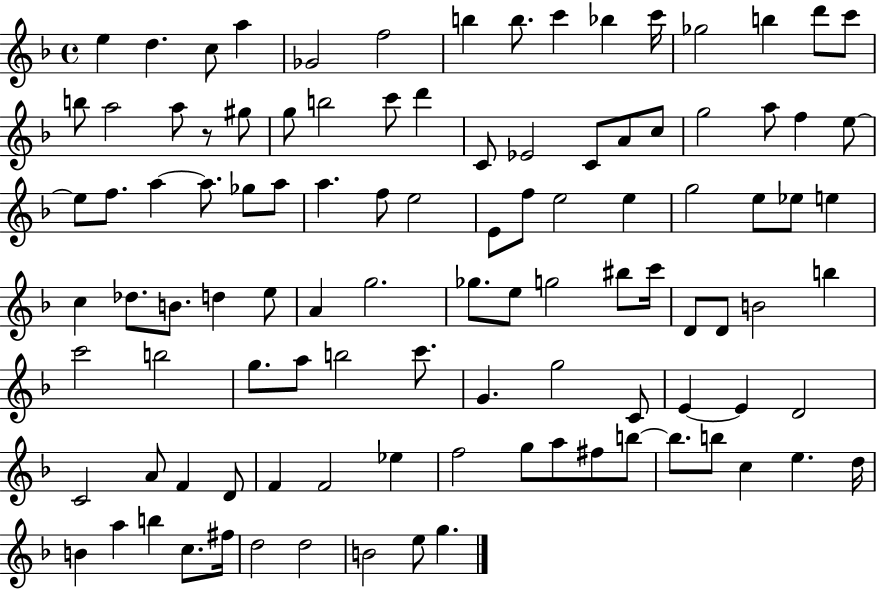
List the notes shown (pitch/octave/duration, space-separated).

E5/q D5/q. C5/e A5/q Gb4/h F5/h B5/q B5/e. C6/q Bb5/q C6/s Gb5/h B5/q D6/e C6/e B5/e A5/h A5/e R/e G#5/e G5/e B5/h C6/e D6/q C4/e Eb4/h C4/e A4/e C5/e G5/h A5/e F5/q E5/e E5/e F5/e. A5/q A5/e. Gb5/e A5/e A5/q. F5/e E5/h E4/e F5/e E5/h E5/q G5/h E5/e Eb5/e E5/q C5/q Db5/e. B4/e. D5/q E5/e A4/q G5/h. Gb5/e. E5/e G5/h B#5/e C6/s D4/e D4/e B4/h B5/q C6/h B5/h G5/e. A5/e B5/h C6/e. G4/q. G5/h C4/e E4/q E4/q D4/h C4/h A4/e F4/q D4/e F4/q F4/h Eb5/q F5/h G5/e A5/e F#5/e B5/e B5/e. B5/e C5/q E5/q. D5/s B4/q A5/q B5/q C5/e. F#5/s D5/h D5/h B4/h E5/e G5/q.